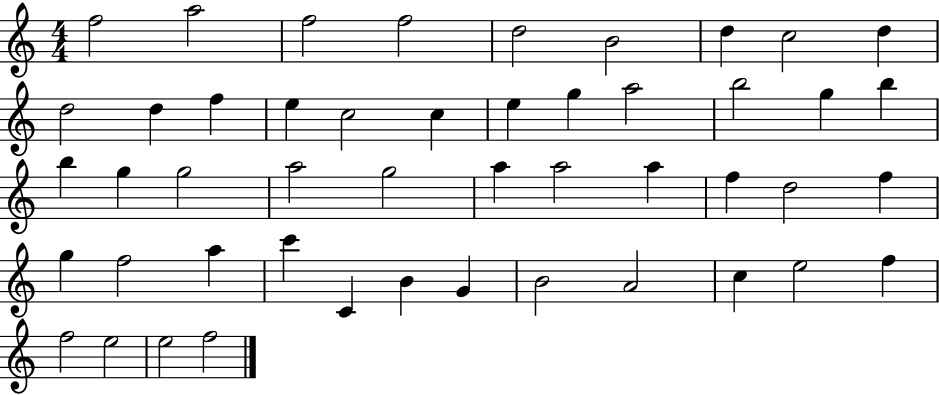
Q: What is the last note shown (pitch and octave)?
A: F5